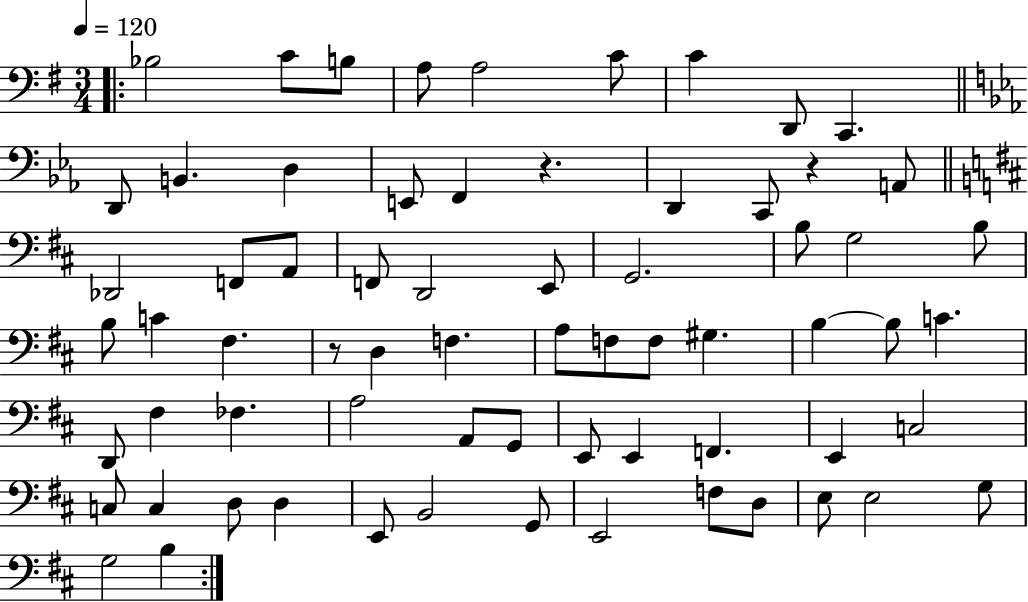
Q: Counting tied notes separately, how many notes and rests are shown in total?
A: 68